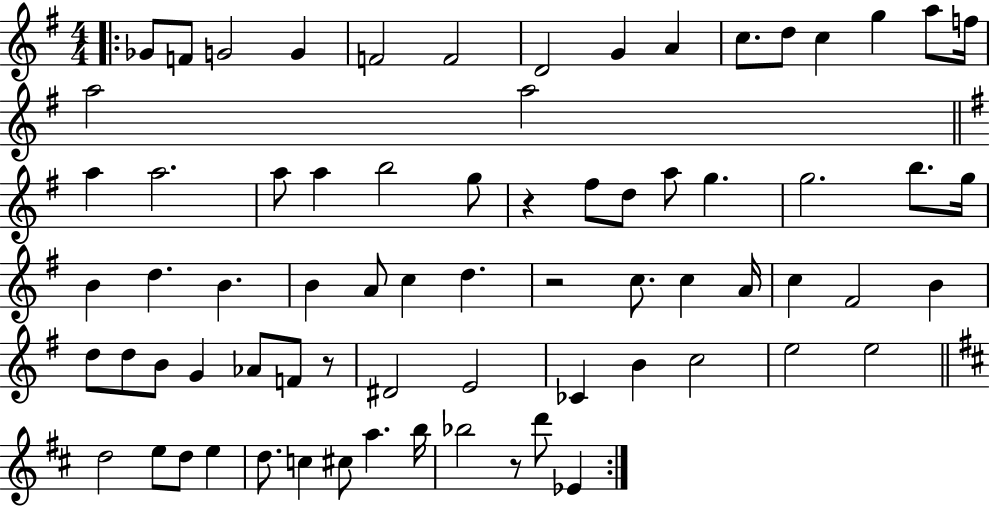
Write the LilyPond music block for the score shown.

{
  \clef treble
  \numericTimeSignature
  \time 4/4
  \key g \major
  \repeat volta 2 { \bar ".|:" ges'8 f'8 g'2 g'4 | f'2 f'2 | d'2 g'4 a'4 | c''8. d''8 c''4 g''4 a''8 f''16 | \break a''2 a''2 | \bar "||" \break \key e \minor a''4 a''2. | a''8 a''4 b''2 g''8 | r4 fis''8 d''8 a''8 g''4. | g''2. b''8. g''16 | \break b'4 d''4. b'4. | b'4 a'8 c''4 d''4. | r2 c''8. c''4 a'16 | c''4 fis'2 b'4 | \break d''8 d''8 b'8 g'4 aes'8 f'8 r8 | dis'2 e'2 | ces'4 b'4 c''2 | e''2 e''2 | \break \bar "||" \break \key d \major d''2 e''8 d''8 e''4 | d''8. c''4 cis''8 a''4. b''16 | bes''2 r8 d'''8 ees'4 | }
}